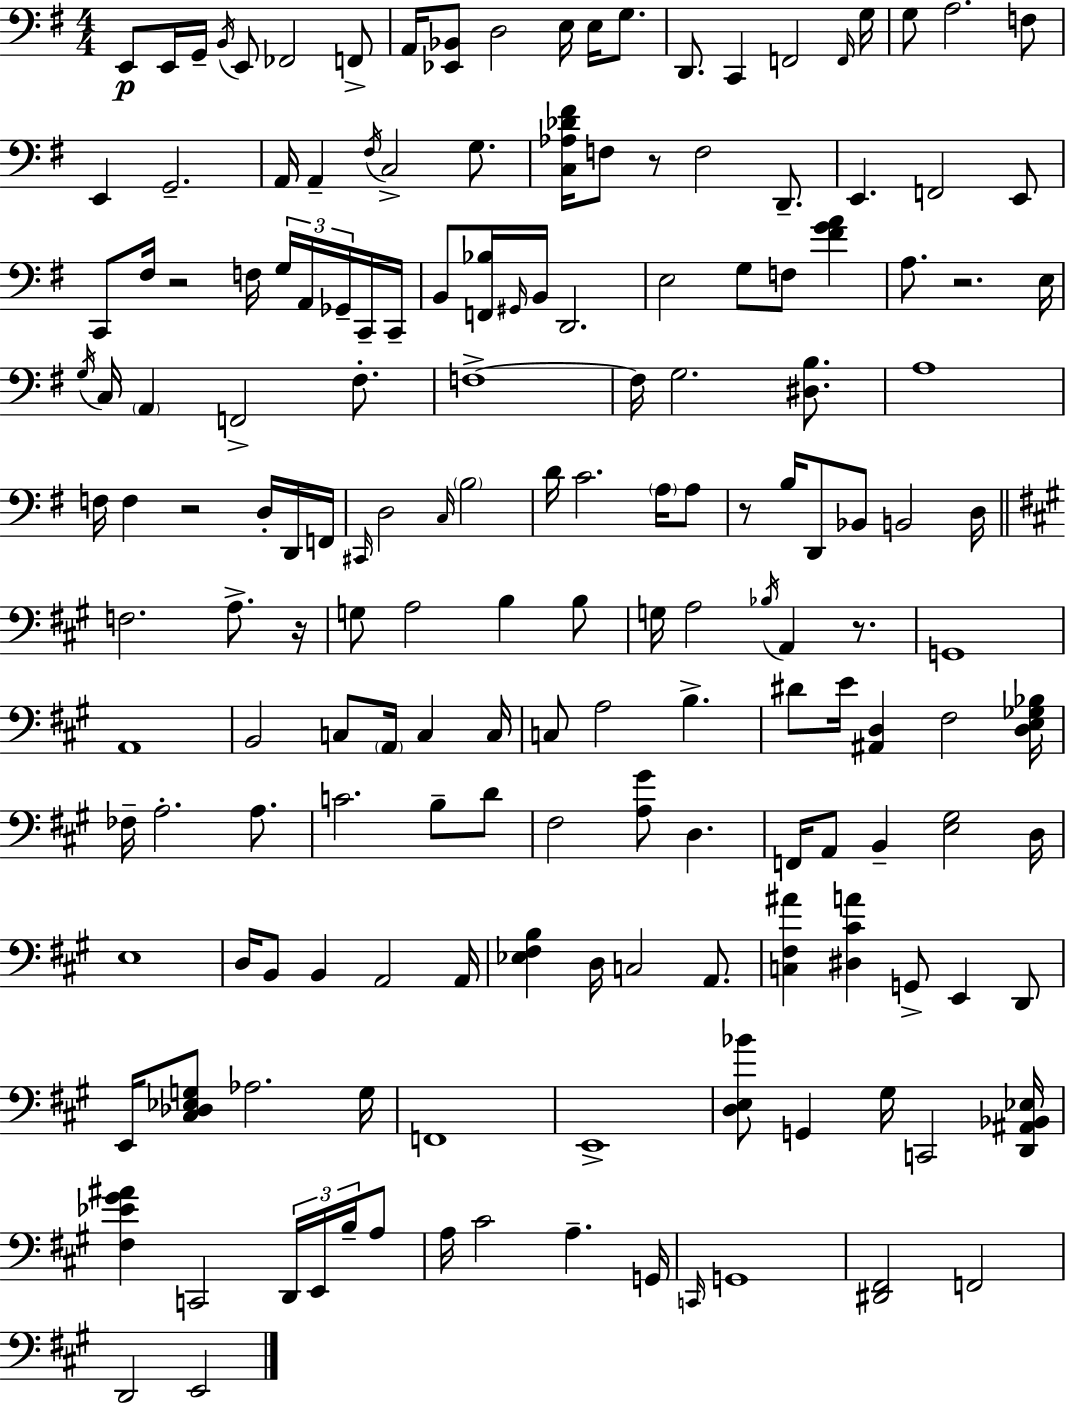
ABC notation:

X:1
T:
M:4/4
L:1/8
K:G clef=bass
!p!E,, E,,/2 !tenuto!G,,/2 {/B,,/2} E,, _F,,4 !accent!=F,, | A,,/2 [_E,,_B,,] D,4 =E,/2 =E,/2 G,3/2 | D,,3/2 C,,2 =F,,4 {=F,,/2} G,/2 | G, A,6 =F, |
E,,2 !tenuto!G,,6 | A,,/2 !tenuto!A,,2 {/F,/2} !accent!C,4 G,3/2 | [C,_A,_DF]/2 =F, z =F,4 !tenuto!=D,,3/2 | E,,3 =F,,4 E,, |
C,, F,/2 z4 =F,/2 (3G,/2 A,,/2 !tenuto!_G,,/2 !tenuto!C,,/2 !tenuto!C,,/2 | B,, [=F,,_B,]/2 {^G,,/2} =B,,/2 D,,6 | E,4 G, =F, [^FGA]2 | A,3/2 z6 E,/2 |
{/G,/2} C,/2 A,,2 !accent!=F,,4 .^F,3/2 | !accent!=F,8- | =F,/2 G,6 [^D,B,]3/2 | A,8 |
=F,/2 =F,2 z4 .D,/2 D,,/2 =F,,/2 | {^C,,/2} D,4 {=C,/2} B,4 | D/2 C6 A,/2 A, | z B,/2 D,, _B,, =B,,4 D,/2 ||
K:A clef=bass
=F,6 !accent!A,3/2 z/2 | =G, A,4 B,2 B, | =G,/2 A,4 {/_B,/2} A,,2 z3/2 | =G,,8 |
A,,8 | B,,4 =C, A,,/2 =C,2 =C,/2 | =C, A,4 !accent!B,3 | ^D E/2 [^A,,=D,]2 F,4 [=D,E,_G,_B,]/2 |
!tenuto!_F,/2 .A,6 A,3/2 | =C6 !tenuto!B, D | F,4 [A,G] D,3 | =F,,/2 A,, !tenuto!B,,2 [E,G,]4 D,/2 |
E,8 | D,/2 B,, B,,2 A,,4 A,,/2 | [_E,F,B,]2 D,/2 =C,4 A,,3/2 | [=C,F,^A]2 [^D,^C=A]2 !accent!=G,, E,,2 =D,, |
E,,/2 [C,_D,_E,=G,] _A,6 =G,/2 | =F,,8 | !accent!E,,8 | [D,E,_B] =G,,2 ^G,/2 =C,,4 [D,,^A,,_B,,_E,]/2 |
[F,_EG^A]2 =C,,4 (3D,,/2 =E,,/2 !tenuto!B,/2 =A, | A,/2 C4 !tenuto!A,3 =G,,/2 | {=C,,/2} =G,,8 | [^D,,F,,]4 =F,,4 |
D,,4 E,,4 |]